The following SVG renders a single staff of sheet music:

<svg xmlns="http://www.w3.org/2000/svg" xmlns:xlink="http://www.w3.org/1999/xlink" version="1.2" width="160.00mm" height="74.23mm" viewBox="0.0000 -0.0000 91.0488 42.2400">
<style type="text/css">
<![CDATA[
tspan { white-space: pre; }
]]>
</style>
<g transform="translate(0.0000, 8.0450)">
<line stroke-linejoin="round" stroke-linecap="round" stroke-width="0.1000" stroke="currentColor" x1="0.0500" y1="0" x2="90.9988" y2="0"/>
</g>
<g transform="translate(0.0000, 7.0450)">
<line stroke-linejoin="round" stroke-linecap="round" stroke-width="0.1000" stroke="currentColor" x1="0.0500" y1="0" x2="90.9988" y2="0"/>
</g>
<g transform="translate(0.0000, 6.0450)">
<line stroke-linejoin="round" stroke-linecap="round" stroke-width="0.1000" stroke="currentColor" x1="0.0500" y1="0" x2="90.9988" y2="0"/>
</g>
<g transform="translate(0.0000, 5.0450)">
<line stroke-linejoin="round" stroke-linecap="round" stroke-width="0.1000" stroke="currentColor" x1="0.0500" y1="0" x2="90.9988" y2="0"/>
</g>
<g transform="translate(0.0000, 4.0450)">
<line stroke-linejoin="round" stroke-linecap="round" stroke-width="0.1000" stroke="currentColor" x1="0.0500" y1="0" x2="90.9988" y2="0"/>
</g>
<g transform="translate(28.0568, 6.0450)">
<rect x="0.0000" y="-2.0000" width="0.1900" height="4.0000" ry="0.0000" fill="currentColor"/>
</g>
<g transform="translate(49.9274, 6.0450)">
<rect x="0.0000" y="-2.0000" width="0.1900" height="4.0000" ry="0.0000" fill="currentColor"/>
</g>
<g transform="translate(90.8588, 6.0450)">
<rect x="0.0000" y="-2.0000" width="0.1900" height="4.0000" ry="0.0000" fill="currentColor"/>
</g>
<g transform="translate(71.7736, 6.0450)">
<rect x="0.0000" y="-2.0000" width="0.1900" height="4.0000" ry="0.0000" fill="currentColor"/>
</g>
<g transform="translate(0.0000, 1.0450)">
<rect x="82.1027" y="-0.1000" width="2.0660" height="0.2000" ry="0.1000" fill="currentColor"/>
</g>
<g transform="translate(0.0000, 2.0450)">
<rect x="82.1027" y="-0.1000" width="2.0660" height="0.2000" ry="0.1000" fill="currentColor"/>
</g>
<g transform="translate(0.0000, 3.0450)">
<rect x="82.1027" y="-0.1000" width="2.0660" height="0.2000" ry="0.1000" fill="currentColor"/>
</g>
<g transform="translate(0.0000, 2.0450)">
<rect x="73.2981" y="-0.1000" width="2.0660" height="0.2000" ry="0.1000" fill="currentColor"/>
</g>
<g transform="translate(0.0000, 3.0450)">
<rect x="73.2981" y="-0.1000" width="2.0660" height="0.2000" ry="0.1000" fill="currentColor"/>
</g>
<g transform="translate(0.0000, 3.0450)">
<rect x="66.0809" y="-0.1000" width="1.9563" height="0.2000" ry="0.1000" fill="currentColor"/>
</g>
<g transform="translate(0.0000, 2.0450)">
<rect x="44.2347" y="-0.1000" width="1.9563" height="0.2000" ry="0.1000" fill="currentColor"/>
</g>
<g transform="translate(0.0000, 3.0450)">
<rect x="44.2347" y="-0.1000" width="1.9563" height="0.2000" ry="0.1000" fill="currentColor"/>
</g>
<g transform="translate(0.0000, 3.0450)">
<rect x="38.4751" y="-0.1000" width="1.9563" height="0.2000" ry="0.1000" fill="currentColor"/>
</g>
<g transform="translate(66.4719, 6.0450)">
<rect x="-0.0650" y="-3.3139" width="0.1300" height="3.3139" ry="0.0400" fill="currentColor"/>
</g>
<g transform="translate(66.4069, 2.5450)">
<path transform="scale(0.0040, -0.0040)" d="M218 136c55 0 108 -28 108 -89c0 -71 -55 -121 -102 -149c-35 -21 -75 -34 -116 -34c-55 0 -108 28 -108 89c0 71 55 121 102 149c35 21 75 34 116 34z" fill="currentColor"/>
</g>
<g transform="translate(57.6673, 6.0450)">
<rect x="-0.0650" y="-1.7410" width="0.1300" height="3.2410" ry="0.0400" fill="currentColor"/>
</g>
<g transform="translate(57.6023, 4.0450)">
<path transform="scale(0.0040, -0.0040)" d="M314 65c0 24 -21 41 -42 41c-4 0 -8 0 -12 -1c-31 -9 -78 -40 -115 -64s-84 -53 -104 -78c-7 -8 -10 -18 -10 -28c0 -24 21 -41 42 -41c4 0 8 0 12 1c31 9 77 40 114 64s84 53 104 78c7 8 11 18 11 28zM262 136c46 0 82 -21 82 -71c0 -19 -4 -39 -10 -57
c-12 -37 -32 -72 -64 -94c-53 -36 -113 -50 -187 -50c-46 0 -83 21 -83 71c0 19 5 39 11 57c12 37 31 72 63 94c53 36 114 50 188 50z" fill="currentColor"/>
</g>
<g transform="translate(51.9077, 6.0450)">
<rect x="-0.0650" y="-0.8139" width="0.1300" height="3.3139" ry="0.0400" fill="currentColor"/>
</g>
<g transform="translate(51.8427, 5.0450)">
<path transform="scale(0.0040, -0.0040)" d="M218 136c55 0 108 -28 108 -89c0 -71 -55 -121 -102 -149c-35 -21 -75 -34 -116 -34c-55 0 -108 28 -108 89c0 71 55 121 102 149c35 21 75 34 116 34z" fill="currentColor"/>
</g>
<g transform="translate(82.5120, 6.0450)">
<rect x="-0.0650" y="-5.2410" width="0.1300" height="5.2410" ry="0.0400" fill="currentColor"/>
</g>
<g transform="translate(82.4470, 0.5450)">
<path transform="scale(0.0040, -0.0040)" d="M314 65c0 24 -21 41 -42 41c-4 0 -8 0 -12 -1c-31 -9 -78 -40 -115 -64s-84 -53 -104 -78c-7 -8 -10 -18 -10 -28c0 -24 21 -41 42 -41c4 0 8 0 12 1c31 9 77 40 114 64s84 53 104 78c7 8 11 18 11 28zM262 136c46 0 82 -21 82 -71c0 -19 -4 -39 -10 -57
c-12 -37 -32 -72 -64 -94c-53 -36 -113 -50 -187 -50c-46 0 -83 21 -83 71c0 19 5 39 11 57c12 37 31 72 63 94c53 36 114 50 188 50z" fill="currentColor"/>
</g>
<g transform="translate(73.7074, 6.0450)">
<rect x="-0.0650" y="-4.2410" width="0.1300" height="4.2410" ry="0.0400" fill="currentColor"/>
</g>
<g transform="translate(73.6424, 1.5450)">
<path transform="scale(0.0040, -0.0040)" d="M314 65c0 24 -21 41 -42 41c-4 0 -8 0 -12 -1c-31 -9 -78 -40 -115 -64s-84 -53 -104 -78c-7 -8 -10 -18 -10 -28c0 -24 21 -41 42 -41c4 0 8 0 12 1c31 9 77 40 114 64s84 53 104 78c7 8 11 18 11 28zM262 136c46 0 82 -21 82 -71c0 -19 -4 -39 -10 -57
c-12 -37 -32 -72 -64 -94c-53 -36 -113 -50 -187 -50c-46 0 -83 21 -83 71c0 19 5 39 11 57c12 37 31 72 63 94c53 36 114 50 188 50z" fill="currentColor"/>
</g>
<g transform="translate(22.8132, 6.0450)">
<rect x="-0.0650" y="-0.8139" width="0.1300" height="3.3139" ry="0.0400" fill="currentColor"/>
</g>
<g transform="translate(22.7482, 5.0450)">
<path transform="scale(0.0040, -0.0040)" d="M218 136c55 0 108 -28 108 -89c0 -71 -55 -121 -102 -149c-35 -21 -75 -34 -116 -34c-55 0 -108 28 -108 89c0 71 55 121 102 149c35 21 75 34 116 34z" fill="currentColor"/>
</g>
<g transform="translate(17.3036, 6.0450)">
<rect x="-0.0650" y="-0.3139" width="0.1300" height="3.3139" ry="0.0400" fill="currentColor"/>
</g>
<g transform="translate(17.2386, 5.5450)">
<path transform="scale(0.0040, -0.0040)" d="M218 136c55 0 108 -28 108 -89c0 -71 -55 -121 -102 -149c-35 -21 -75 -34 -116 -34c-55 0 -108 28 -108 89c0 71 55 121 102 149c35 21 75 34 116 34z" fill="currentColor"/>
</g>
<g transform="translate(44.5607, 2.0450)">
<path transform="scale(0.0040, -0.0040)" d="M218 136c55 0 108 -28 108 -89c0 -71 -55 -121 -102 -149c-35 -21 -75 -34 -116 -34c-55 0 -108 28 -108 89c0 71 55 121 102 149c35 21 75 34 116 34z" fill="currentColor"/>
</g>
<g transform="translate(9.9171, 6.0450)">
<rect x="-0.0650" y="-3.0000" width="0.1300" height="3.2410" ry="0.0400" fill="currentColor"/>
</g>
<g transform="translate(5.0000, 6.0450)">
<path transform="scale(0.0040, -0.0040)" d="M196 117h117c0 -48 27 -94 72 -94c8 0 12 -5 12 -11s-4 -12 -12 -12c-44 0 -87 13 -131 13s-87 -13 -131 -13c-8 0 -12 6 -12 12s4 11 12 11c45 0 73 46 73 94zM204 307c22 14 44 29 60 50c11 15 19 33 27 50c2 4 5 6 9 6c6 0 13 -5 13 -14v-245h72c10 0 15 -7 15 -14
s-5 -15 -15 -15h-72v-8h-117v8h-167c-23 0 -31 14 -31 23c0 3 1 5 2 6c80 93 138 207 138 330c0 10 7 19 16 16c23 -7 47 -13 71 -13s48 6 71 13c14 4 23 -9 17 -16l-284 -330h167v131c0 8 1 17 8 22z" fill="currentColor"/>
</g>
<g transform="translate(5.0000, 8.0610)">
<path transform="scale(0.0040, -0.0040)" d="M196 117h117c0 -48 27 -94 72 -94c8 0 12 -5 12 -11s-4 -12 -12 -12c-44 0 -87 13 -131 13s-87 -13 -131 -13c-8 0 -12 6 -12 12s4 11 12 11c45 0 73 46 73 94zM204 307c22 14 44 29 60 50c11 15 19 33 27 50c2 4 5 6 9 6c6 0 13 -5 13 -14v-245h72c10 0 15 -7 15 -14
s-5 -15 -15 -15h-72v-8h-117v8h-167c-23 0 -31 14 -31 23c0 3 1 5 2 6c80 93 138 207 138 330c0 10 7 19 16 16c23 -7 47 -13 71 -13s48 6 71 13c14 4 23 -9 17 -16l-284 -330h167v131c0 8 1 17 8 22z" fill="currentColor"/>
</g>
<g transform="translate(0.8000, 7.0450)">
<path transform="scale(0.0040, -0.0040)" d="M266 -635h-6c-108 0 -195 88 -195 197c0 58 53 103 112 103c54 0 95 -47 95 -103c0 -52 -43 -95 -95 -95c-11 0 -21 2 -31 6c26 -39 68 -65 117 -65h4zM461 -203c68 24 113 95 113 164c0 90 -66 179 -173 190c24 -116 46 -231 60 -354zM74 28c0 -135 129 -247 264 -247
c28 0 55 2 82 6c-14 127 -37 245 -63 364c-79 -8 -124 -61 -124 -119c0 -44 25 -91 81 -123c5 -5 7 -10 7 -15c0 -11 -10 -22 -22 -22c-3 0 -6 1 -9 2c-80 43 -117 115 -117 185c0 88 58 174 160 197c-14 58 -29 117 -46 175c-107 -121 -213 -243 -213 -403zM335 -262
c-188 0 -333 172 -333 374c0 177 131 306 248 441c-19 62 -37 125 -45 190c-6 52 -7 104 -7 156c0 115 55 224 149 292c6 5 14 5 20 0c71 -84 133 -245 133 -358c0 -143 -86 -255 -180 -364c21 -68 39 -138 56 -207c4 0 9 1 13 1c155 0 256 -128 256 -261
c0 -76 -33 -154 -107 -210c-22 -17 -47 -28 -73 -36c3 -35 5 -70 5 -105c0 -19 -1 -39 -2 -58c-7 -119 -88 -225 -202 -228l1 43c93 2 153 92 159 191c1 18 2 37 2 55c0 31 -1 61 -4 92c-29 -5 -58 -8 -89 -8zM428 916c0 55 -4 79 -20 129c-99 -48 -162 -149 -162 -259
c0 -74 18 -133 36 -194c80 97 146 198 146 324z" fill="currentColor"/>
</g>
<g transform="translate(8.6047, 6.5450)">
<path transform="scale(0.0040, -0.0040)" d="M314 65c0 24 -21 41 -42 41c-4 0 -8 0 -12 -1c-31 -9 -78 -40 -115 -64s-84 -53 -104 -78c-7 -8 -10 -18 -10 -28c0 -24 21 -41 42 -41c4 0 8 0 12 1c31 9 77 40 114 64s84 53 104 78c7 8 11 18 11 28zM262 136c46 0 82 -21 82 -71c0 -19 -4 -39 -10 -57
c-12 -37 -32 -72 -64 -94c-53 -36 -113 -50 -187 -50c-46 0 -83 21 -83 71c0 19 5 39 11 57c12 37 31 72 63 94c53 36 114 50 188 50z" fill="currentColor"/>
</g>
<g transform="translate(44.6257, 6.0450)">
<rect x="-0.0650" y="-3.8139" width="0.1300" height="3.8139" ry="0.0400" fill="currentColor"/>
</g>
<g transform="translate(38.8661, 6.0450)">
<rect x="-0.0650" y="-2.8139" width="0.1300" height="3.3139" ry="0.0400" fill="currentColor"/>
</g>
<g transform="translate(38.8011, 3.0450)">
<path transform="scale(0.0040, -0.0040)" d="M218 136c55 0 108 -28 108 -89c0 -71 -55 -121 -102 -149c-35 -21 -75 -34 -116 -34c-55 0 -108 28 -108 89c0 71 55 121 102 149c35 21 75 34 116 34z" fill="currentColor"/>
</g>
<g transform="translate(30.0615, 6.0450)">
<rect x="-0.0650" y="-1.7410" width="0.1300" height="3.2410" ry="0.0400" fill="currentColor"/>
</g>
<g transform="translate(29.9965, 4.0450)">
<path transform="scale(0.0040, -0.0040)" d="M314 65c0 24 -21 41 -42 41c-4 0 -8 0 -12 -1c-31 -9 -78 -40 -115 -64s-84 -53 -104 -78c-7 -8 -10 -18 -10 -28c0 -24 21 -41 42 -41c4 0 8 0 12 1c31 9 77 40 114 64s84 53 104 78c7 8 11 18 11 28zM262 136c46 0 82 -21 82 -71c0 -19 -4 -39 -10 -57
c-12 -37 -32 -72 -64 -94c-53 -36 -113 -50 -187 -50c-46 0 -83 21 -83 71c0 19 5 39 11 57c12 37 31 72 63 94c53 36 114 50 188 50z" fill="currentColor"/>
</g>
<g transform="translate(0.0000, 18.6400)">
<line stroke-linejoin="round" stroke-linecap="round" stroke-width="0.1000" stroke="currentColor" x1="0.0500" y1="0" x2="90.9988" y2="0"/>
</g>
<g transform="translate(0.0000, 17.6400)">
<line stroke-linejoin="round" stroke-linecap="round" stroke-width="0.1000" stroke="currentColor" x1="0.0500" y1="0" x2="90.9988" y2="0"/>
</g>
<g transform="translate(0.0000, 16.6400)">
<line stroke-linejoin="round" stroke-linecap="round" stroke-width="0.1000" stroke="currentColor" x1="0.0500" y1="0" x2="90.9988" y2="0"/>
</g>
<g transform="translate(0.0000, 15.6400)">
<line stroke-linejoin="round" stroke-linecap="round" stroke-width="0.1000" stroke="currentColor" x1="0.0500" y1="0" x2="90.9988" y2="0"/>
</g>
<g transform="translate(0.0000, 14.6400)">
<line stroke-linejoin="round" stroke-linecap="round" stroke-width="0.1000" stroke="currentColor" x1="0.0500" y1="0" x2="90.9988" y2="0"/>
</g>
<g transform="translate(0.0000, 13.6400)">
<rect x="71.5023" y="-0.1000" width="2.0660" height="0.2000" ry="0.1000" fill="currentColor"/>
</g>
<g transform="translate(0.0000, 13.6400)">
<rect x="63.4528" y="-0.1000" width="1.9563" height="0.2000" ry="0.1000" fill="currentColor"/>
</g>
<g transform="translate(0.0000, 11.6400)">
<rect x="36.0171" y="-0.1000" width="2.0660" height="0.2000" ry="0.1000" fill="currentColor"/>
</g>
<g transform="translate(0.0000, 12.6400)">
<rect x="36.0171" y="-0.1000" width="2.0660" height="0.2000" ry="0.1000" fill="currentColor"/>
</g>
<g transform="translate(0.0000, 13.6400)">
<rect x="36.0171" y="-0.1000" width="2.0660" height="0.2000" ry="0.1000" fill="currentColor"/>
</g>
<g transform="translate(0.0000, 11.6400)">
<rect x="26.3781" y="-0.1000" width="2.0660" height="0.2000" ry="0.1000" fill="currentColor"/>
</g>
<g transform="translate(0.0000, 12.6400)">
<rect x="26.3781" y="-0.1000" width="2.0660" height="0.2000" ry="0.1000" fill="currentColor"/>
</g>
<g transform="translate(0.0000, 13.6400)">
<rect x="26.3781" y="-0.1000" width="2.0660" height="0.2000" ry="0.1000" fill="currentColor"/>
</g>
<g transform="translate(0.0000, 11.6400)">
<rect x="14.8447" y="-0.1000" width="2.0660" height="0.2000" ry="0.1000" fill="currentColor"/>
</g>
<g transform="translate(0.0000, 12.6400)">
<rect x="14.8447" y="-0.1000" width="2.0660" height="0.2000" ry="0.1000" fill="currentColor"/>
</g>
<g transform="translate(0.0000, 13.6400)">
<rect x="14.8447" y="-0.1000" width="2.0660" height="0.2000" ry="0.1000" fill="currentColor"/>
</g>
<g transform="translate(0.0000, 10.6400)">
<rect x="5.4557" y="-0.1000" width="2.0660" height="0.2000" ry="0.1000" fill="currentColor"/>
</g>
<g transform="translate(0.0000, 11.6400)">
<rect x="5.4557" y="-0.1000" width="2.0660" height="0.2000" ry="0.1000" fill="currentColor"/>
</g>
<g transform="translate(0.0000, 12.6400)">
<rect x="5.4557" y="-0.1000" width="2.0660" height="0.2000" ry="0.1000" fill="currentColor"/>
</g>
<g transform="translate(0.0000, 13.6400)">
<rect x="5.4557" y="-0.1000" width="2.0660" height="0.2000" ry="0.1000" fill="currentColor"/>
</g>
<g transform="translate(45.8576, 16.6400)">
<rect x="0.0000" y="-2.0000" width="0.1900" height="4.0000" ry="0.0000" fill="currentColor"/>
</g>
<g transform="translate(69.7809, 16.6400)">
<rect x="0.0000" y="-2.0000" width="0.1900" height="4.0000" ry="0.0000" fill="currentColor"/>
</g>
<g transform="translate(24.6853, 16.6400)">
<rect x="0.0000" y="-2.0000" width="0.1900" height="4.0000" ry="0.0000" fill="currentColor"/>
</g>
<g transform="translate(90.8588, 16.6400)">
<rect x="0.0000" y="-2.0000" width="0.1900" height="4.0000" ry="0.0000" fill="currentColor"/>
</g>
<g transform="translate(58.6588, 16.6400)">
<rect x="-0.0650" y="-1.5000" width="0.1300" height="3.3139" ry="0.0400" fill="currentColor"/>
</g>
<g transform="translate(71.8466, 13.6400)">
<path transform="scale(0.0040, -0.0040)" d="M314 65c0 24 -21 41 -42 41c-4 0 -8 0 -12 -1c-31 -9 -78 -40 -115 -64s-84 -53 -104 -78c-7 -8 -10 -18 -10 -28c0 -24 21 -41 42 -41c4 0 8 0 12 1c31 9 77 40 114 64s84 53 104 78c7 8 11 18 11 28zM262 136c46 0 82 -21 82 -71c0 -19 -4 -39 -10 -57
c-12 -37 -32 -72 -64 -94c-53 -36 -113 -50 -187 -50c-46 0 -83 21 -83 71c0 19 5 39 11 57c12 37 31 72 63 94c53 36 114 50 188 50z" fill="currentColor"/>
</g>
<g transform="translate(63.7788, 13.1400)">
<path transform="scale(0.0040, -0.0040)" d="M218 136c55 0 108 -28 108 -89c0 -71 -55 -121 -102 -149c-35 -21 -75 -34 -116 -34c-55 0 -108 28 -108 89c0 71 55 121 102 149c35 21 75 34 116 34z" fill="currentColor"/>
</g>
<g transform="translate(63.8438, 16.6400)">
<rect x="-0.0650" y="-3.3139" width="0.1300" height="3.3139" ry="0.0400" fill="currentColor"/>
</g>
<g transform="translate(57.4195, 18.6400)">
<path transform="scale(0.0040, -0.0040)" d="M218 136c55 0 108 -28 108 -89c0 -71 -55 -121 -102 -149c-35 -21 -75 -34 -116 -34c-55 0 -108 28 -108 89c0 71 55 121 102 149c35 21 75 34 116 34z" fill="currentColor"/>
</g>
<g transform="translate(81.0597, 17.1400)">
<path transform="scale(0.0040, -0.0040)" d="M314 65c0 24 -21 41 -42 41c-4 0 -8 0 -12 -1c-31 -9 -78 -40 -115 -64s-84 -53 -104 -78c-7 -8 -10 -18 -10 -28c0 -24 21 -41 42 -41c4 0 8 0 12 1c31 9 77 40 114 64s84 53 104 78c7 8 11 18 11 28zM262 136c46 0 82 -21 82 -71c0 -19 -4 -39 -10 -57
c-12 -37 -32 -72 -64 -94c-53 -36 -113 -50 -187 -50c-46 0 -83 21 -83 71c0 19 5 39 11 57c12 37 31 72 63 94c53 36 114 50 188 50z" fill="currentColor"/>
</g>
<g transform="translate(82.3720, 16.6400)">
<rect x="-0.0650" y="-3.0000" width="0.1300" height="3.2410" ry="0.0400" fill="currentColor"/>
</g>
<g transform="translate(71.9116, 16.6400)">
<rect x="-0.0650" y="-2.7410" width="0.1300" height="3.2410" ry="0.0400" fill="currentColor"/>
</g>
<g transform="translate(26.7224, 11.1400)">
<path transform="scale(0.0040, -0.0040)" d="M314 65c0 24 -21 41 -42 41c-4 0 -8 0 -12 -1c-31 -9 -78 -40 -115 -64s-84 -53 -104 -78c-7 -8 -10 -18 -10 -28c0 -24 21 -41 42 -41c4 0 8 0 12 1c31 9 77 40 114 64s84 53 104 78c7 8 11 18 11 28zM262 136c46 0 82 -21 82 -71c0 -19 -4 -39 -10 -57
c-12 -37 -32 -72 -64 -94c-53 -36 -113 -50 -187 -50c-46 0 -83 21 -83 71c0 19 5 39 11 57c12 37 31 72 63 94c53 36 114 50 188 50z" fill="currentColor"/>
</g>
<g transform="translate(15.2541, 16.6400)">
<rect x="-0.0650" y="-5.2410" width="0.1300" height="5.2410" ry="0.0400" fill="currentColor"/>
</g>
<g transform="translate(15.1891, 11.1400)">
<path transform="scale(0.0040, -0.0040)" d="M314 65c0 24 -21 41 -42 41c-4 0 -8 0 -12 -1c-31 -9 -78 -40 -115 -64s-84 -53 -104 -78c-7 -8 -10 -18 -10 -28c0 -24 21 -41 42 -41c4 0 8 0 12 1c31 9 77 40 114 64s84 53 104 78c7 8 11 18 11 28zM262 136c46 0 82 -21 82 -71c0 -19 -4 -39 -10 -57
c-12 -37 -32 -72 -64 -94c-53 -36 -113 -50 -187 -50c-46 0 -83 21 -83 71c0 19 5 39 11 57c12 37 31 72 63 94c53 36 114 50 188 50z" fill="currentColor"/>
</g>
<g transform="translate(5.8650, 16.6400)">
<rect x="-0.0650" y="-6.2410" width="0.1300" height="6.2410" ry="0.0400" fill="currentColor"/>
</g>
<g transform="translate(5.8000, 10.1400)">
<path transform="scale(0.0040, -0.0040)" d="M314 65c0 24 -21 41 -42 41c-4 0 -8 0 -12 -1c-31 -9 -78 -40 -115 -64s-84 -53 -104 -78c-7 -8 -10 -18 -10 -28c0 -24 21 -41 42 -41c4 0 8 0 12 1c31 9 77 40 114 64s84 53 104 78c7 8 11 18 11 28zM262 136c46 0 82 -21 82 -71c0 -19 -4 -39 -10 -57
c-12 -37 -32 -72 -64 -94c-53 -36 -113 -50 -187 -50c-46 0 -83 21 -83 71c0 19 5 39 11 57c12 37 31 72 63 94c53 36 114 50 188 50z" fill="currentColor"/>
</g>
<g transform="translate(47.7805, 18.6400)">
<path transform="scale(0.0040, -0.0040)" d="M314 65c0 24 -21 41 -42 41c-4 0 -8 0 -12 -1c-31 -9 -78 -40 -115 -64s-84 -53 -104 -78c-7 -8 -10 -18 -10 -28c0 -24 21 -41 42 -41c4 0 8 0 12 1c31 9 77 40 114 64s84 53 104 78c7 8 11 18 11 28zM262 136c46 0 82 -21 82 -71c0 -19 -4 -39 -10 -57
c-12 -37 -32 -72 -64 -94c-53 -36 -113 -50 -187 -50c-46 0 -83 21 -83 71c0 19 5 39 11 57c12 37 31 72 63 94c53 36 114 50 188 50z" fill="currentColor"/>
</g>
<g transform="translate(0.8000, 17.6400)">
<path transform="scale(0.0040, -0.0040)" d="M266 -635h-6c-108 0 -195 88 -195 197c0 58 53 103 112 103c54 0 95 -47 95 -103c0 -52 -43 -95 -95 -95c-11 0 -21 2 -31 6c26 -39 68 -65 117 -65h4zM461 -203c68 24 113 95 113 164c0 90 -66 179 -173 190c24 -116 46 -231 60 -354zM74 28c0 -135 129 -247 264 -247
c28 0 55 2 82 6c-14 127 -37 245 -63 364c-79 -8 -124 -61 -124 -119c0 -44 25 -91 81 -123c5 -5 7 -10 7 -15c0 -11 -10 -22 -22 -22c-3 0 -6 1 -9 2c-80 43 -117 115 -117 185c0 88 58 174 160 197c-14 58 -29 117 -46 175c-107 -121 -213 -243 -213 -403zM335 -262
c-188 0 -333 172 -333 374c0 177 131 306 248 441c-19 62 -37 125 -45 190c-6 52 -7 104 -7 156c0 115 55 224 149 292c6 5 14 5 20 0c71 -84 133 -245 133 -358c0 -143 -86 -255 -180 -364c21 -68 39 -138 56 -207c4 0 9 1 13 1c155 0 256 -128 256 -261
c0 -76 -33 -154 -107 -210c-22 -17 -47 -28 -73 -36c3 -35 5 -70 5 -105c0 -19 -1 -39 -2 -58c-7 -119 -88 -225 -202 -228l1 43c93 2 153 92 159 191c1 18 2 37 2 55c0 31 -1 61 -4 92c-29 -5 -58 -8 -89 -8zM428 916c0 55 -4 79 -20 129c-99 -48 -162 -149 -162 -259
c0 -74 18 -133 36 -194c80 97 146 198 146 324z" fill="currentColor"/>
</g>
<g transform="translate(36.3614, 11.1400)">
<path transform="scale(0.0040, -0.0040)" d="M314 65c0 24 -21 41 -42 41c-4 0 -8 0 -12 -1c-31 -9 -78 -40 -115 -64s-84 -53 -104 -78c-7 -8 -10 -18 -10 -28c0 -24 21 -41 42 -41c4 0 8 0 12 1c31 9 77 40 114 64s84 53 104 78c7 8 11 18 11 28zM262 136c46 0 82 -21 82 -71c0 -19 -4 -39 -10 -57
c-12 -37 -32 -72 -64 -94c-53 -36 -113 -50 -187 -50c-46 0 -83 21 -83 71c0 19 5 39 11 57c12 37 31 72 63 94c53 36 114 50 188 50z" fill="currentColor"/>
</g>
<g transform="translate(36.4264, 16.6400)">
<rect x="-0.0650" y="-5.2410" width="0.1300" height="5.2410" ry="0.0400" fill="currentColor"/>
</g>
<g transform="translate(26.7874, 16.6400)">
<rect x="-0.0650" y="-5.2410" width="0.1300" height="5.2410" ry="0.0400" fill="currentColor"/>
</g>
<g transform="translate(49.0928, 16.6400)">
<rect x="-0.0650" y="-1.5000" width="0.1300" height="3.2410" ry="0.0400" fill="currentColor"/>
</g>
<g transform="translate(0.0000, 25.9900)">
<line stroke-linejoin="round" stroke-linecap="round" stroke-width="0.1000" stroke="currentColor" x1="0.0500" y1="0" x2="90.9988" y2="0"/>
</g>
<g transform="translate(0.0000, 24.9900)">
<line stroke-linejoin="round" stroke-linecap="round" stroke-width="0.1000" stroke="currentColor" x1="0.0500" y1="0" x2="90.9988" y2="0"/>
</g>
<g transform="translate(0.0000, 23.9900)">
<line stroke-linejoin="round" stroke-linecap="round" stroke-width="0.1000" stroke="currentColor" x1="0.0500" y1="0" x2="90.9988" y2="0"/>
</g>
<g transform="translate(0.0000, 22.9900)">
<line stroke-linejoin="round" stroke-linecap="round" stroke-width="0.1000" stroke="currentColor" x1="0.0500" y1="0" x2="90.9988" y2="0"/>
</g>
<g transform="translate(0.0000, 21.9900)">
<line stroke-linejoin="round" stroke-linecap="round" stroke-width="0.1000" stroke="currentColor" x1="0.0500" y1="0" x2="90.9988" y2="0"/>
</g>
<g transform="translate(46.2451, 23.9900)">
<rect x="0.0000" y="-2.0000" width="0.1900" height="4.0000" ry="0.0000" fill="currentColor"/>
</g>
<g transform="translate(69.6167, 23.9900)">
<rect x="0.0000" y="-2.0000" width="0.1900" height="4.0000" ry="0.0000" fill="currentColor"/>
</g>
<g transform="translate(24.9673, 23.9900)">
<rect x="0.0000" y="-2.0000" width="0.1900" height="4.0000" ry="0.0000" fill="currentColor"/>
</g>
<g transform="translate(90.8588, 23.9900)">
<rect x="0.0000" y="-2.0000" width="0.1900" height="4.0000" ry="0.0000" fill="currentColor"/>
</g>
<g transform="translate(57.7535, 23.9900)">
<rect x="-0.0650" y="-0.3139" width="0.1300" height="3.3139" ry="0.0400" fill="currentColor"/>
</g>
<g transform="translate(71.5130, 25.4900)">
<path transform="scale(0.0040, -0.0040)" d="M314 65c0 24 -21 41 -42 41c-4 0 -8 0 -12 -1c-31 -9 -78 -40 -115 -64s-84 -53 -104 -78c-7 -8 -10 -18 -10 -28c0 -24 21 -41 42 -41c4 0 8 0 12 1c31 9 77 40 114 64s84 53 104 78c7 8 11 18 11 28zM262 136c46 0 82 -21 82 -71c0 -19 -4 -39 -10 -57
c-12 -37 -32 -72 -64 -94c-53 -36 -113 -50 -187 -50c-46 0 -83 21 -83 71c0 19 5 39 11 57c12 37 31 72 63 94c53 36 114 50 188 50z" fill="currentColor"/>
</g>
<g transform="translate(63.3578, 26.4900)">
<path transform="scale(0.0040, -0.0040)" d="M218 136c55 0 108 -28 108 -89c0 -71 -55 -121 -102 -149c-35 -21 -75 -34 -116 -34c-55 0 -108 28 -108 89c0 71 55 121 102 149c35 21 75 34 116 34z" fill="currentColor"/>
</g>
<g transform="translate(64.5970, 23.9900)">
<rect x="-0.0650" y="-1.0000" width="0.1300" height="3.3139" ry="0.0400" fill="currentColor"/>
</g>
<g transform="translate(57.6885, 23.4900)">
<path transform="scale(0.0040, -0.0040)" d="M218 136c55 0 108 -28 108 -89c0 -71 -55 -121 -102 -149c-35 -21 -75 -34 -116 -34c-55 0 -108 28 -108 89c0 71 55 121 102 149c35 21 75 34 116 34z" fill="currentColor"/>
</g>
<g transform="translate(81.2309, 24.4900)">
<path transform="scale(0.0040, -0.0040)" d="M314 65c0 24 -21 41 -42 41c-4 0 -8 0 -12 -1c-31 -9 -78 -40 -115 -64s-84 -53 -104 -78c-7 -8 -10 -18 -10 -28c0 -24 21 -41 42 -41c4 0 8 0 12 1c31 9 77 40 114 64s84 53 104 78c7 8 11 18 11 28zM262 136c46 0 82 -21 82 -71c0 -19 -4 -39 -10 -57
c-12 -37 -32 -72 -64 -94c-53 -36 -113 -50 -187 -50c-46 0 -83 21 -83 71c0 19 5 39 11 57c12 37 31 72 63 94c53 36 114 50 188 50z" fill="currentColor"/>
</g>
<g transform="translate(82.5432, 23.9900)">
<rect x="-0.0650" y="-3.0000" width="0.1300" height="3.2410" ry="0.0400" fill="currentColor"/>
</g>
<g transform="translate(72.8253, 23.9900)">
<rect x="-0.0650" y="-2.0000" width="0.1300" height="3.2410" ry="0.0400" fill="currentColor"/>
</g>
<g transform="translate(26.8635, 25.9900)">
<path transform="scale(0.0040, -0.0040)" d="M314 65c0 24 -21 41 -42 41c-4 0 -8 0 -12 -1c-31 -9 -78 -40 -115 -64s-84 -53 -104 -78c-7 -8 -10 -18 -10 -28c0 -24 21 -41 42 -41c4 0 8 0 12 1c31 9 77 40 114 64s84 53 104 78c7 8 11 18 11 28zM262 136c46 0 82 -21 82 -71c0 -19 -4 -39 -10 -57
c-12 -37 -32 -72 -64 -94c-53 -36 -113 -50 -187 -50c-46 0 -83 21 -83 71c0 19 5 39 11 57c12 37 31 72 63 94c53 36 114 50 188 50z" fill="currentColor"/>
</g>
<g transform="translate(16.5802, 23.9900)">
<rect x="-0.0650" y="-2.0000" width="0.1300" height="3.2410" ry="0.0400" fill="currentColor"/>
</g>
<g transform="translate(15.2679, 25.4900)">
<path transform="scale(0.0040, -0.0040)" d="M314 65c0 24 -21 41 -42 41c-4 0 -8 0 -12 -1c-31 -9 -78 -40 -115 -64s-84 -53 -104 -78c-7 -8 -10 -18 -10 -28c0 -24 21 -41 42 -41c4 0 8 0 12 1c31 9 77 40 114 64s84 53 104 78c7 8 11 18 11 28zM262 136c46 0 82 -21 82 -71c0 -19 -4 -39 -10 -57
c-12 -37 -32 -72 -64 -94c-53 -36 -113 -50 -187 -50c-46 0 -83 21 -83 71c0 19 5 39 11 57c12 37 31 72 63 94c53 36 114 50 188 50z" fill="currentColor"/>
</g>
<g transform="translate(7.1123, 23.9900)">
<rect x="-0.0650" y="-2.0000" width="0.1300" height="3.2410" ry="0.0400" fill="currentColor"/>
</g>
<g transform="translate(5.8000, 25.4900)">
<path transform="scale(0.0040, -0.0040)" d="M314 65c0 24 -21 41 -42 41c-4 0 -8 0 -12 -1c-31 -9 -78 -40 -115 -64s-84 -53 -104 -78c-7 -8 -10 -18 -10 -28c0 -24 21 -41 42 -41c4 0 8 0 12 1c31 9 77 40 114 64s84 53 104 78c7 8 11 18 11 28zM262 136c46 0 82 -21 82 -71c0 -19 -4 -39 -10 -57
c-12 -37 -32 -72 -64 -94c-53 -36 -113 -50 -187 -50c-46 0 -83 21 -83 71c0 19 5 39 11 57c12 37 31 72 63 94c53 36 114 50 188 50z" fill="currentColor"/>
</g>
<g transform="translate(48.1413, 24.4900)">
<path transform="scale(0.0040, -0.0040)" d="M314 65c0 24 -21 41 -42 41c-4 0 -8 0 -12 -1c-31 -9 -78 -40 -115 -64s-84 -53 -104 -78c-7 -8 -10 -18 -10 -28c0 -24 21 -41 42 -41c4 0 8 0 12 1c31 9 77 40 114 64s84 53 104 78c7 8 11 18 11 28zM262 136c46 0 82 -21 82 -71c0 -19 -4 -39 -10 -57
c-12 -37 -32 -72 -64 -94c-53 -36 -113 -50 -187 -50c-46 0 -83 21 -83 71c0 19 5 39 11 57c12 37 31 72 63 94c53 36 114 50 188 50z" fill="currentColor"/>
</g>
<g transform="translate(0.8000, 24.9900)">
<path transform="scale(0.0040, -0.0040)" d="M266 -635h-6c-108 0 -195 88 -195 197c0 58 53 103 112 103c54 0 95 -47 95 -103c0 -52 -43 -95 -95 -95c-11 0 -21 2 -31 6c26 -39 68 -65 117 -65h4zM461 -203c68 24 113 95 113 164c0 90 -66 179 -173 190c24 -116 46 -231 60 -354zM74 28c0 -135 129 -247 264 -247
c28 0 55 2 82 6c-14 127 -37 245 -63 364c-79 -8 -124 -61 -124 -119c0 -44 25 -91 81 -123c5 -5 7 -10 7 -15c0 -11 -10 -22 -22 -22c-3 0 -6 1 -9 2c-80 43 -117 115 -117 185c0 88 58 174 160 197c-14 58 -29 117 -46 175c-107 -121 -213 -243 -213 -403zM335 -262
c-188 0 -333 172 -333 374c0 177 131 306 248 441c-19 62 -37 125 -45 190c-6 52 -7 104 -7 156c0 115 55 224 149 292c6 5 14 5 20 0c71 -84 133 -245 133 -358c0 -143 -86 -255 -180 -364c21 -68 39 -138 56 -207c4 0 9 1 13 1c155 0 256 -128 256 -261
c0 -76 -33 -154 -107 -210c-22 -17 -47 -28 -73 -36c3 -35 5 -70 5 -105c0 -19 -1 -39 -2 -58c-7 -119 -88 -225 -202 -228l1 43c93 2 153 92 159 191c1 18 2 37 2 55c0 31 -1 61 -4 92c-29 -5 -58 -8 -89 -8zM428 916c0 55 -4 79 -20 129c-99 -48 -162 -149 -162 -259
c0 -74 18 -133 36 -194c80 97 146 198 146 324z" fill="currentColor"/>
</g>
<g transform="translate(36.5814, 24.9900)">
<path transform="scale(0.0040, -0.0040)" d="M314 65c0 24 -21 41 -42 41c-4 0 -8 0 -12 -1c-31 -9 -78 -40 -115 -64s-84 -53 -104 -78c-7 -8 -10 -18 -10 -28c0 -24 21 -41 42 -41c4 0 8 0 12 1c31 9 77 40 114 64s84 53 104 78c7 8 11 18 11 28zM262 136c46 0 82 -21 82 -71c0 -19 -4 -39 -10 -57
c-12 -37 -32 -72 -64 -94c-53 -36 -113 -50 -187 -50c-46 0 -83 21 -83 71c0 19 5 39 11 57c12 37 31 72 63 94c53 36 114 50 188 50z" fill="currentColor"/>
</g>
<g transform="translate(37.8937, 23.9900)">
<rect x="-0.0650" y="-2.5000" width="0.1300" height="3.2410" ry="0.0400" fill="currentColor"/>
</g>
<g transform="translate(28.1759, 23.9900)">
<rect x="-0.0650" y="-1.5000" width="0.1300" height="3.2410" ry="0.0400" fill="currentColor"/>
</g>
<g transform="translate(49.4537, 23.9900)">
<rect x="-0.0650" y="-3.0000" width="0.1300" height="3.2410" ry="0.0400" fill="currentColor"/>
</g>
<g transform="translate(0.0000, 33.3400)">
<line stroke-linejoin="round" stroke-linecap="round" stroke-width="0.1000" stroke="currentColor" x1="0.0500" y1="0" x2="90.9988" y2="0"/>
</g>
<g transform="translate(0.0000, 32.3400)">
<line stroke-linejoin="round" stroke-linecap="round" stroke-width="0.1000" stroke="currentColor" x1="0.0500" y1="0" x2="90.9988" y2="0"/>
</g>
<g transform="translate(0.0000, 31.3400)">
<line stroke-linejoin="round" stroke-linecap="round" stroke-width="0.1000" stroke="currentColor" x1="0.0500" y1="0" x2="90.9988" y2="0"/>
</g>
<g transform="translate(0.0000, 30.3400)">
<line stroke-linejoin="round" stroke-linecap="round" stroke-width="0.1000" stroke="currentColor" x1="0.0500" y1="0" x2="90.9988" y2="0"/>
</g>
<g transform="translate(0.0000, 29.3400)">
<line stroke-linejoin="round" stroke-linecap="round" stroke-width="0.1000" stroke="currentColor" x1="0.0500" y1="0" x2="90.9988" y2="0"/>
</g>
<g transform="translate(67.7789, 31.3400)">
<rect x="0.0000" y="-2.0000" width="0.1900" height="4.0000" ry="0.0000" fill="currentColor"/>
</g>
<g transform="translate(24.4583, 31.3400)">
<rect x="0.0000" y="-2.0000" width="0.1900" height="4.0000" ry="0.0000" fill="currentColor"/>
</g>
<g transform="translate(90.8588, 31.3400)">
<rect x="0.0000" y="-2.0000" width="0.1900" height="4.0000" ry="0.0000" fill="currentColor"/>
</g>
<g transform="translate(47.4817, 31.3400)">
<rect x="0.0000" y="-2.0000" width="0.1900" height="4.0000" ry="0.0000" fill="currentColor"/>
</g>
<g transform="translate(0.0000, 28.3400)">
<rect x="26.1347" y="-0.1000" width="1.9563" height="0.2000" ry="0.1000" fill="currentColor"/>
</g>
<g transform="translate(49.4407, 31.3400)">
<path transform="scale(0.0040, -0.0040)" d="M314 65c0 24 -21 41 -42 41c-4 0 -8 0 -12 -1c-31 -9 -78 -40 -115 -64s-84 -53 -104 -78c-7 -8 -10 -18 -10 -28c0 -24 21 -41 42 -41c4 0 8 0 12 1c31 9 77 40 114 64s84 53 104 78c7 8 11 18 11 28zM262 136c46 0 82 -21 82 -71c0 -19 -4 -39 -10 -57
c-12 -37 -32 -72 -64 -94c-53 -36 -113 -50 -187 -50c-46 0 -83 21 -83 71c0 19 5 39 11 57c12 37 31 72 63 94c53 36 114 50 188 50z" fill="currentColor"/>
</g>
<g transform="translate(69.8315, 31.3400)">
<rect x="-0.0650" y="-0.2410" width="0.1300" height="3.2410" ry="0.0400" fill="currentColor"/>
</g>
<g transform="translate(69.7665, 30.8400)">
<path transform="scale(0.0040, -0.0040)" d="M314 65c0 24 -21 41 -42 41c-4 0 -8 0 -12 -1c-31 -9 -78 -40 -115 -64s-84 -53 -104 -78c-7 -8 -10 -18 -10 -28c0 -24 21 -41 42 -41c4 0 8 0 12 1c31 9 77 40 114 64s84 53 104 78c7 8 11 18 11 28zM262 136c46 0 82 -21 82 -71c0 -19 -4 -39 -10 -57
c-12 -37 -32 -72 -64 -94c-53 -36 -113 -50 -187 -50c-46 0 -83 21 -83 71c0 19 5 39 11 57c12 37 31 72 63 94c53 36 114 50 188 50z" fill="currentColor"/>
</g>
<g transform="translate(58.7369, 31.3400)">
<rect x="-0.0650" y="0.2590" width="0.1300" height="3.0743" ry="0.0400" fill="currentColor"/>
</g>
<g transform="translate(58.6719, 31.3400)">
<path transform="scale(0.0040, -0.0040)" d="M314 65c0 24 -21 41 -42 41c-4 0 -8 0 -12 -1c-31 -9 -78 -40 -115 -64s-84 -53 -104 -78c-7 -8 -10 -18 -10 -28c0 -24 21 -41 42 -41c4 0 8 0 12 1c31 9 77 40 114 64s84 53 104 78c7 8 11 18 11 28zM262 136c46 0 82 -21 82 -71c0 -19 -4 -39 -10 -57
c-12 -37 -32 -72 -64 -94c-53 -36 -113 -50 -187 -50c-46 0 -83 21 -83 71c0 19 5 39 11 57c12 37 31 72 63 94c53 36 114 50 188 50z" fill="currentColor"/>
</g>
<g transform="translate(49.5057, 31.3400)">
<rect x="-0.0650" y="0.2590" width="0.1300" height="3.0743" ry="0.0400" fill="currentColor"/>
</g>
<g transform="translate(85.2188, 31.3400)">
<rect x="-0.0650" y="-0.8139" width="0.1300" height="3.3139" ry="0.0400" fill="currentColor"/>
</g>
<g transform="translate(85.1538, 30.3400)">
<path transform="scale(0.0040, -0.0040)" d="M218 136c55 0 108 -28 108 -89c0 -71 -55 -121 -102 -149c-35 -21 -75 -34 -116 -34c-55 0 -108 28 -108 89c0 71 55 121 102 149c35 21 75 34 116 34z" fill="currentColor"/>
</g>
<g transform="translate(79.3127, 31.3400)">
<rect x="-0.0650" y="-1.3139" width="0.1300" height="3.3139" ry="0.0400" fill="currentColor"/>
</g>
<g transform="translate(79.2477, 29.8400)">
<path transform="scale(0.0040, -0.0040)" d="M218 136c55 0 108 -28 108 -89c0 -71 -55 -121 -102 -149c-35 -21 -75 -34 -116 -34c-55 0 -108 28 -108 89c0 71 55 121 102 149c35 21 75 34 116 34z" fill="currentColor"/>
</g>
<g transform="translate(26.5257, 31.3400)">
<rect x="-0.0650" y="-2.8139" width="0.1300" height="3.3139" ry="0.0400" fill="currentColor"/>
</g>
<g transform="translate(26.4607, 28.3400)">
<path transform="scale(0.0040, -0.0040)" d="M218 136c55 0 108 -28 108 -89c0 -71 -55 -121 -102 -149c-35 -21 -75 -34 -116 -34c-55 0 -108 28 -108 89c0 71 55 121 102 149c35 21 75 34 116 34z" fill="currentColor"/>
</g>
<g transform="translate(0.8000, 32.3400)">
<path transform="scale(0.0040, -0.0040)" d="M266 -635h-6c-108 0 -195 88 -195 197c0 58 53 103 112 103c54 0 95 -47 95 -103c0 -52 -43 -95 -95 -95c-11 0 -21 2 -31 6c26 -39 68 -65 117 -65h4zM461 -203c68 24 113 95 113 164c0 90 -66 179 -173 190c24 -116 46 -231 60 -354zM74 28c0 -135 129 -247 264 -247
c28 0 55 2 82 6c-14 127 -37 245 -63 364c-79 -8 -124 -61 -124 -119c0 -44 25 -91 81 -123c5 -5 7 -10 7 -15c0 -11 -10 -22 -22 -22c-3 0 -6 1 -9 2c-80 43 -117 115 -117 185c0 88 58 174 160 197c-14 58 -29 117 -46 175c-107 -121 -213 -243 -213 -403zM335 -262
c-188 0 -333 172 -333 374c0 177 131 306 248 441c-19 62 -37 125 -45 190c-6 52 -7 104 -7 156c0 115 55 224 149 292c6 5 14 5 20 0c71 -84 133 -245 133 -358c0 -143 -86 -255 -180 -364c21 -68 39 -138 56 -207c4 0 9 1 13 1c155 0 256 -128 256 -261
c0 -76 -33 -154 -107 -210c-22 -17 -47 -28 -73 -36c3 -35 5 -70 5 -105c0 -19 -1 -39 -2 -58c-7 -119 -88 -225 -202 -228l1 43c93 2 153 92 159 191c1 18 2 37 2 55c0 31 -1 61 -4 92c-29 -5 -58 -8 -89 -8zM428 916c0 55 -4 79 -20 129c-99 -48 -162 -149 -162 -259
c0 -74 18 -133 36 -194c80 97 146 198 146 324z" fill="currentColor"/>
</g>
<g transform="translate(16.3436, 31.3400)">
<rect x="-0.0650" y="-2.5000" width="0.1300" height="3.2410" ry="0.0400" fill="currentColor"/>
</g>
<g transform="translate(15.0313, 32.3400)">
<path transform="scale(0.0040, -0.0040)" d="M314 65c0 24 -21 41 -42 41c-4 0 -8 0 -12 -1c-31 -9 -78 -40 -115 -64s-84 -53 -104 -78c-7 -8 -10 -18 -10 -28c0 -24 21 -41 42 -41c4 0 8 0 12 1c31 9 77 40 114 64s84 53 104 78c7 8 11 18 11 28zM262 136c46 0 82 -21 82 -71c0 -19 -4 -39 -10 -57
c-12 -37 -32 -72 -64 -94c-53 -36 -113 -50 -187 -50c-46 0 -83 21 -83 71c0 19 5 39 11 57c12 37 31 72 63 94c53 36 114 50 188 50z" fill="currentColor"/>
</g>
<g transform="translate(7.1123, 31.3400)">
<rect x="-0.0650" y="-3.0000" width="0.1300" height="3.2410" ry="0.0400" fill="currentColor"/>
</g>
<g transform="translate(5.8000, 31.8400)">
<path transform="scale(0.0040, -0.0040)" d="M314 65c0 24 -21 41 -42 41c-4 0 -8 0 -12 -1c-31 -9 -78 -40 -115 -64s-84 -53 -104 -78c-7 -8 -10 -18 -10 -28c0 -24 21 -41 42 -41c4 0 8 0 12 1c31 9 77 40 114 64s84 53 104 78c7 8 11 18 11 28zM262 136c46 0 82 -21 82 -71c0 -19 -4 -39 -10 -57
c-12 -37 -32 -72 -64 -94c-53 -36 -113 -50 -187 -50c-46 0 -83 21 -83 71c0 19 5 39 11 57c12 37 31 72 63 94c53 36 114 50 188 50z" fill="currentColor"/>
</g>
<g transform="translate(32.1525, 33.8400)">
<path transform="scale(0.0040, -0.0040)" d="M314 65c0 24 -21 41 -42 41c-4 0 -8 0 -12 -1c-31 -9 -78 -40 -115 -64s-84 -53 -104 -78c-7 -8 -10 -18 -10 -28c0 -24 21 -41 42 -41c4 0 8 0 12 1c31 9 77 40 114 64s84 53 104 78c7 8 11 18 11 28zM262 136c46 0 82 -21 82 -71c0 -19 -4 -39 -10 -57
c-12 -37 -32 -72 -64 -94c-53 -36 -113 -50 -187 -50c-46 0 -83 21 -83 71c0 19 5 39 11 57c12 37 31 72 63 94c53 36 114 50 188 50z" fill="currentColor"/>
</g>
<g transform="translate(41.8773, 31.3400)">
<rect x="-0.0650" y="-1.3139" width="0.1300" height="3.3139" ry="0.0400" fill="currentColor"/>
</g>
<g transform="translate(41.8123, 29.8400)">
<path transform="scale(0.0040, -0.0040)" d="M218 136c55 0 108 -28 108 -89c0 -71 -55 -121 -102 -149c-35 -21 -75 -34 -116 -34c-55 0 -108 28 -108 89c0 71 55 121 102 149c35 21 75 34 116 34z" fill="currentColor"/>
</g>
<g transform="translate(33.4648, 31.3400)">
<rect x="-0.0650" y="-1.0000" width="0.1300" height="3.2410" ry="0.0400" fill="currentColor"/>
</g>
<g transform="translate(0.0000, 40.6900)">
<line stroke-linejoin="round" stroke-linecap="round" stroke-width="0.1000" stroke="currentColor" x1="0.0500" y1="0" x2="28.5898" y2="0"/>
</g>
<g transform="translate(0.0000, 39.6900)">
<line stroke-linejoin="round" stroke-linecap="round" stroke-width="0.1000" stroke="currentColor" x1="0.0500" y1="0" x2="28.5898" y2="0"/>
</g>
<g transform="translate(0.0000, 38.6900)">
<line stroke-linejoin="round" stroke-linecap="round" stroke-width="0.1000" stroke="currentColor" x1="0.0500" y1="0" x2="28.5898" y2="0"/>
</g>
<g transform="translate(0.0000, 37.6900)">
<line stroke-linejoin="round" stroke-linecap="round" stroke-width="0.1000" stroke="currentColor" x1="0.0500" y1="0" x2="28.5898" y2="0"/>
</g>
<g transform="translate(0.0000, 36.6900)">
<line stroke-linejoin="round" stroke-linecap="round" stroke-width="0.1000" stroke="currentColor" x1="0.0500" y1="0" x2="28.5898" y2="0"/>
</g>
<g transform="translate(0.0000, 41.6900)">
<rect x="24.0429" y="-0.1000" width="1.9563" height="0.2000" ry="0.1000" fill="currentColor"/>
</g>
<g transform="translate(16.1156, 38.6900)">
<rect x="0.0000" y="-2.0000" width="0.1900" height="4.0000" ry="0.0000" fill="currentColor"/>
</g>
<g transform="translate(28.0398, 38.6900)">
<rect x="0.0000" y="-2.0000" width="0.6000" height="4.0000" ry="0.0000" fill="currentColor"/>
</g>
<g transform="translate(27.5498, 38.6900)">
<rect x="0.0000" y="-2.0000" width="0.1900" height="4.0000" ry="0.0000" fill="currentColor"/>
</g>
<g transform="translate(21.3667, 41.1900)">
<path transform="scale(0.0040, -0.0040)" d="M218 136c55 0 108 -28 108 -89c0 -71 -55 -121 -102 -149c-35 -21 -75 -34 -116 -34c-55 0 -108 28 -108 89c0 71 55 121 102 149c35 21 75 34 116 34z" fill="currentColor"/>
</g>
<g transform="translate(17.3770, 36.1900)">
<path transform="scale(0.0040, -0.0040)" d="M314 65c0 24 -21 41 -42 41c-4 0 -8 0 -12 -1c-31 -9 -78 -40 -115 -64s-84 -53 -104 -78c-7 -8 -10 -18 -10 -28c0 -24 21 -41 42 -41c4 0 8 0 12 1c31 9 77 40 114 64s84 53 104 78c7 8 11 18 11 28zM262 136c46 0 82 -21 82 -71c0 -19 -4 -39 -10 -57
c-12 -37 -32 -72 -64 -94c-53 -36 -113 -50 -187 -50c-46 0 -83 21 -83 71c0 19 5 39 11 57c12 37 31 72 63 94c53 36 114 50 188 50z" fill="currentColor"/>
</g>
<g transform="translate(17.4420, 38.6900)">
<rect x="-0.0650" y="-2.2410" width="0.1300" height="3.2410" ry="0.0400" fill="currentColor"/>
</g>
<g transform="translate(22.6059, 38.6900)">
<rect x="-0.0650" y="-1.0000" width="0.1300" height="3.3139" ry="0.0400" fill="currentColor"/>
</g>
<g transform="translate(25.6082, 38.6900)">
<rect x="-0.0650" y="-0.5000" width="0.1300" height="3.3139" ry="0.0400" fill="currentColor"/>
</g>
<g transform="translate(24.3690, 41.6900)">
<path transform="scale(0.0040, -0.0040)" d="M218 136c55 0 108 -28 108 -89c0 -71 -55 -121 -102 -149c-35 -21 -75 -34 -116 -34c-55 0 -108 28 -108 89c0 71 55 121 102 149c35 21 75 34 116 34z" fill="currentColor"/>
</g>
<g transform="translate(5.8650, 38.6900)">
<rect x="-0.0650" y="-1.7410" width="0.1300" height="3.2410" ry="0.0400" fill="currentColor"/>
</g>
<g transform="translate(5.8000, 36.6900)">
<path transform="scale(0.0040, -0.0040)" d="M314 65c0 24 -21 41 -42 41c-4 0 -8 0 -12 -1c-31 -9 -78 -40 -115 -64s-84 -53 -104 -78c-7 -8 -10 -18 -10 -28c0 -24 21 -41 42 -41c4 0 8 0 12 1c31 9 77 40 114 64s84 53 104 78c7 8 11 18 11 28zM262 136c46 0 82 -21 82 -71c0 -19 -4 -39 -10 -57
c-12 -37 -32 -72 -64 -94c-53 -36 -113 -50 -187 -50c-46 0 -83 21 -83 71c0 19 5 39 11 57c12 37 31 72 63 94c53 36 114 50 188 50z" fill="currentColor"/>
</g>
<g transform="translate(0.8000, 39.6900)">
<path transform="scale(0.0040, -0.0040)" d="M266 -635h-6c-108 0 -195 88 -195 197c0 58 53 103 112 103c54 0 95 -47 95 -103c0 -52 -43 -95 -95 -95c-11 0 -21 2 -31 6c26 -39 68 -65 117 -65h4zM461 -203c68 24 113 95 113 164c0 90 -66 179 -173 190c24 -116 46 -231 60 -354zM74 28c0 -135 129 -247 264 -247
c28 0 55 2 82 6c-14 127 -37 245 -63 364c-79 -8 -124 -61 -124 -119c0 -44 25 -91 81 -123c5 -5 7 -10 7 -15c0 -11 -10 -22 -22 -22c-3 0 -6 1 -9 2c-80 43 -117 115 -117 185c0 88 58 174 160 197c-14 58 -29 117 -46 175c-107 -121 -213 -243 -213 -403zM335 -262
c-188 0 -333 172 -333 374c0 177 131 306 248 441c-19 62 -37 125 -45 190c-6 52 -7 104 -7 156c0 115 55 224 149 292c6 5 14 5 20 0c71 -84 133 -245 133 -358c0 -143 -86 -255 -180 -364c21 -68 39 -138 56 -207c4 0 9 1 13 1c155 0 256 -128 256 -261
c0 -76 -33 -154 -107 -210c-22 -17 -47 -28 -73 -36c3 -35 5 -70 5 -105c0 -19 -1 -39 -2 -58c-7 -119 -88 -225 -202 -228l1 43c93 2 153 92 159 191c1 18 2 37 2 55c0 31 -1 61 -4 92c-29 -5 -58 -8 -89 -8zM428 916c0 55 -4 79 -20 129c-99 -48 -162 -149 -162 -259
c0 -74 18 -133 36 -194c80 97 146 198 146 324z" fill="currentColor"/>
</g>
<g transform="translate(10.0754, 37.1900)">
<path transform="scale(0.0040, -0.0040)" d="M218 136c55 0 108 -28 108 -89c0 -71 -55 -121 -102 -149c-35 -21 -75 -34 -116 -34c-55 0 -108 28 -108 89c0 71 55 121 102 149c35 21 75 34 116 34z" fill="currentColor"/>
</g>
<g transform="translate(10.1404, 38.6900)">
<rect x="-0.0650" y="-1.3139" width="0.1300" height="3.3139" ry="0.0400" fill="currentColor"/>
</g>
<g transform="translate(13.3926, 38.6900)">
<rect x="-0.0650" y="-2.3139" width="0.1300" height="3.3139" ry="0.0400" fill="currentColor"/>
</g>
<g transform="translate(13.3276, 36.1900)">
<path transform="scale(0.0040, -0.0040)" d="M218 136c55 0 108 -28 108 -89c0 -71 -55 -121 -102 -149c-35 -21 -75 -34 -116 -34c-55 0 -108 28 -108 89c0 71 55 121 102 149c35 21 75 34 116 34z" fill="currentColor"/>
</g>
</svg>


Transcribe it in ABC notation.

X:1
T:
M:4/4
L:1/8
K:C
A4 c2 d2 | f4 a2 c'2 | d2 f4 b2 | d'4 f'4 |
a'4 f'4 | f'4 f'4 | E4 E2 b2 | a4 A4 |
F4 F4 | E4 G4 | A4 c2 D2 | F4 A4 |
A4 G4 | a2 D4 e2 | B4 B4 | c4 e2 d2 |
f4 e2 g2 | g4 D2 C2 |]